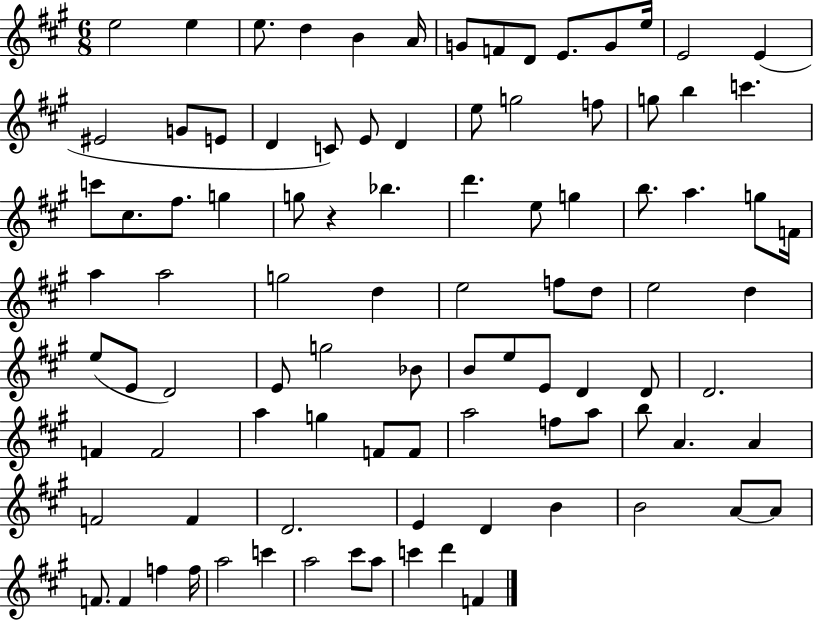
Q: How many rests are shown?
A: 1